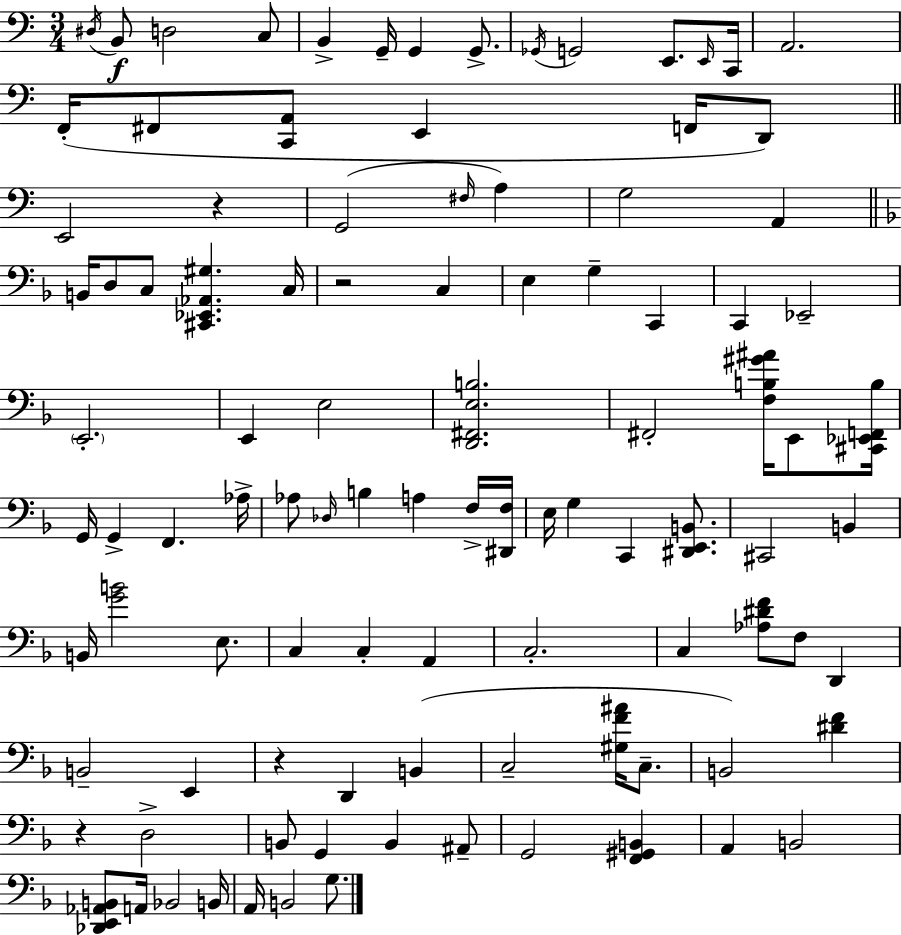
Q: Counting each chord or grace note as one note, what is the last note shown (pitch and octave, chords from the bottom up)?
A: G3